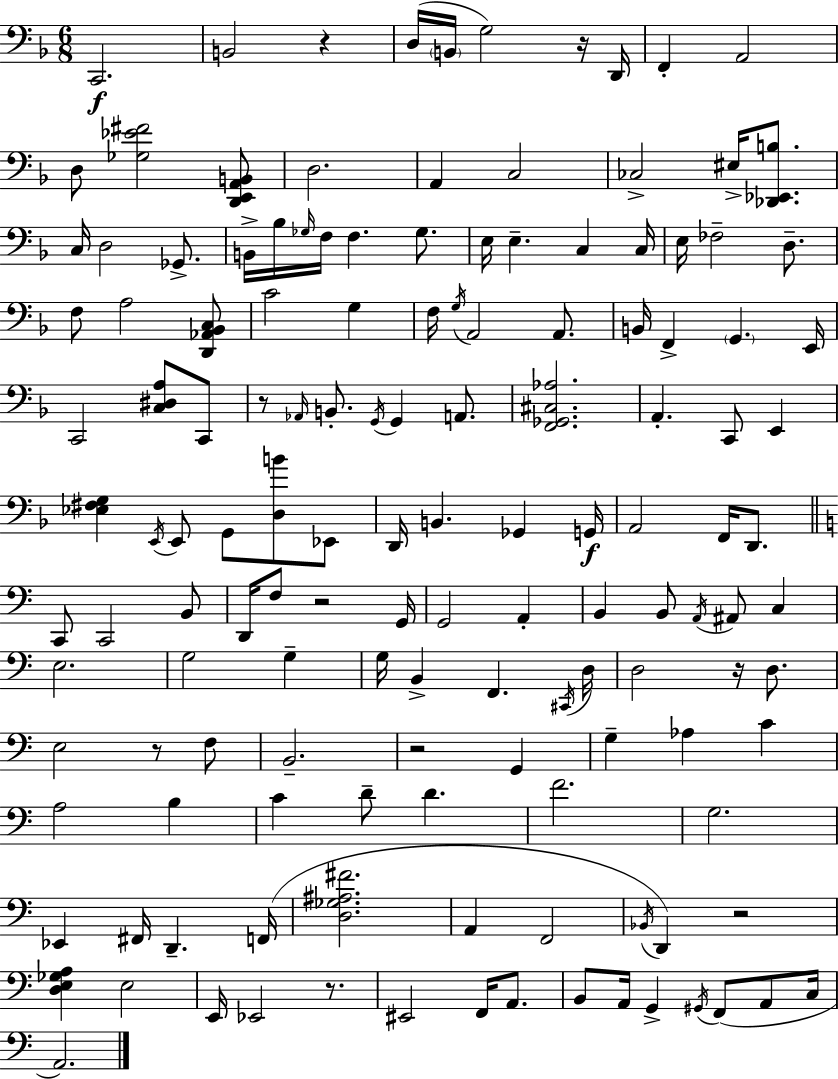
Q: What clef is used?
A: bass